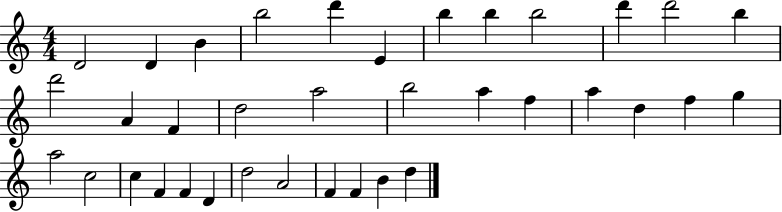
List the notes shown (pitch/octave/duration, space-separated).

D4/h D4/q B4/q B5/h D6/q E4/q B5/q B5/q B5/h D6/q D6/h B5/q D6/h A4/q F4/q D5/h A5/h B5/h A5/q F5/q A5/q D5/q F5/q G5/q A5/h C5/h C5/q F4/q F4/q D4/q D5/h A4/h F4/q F4/q B4/q D5/q